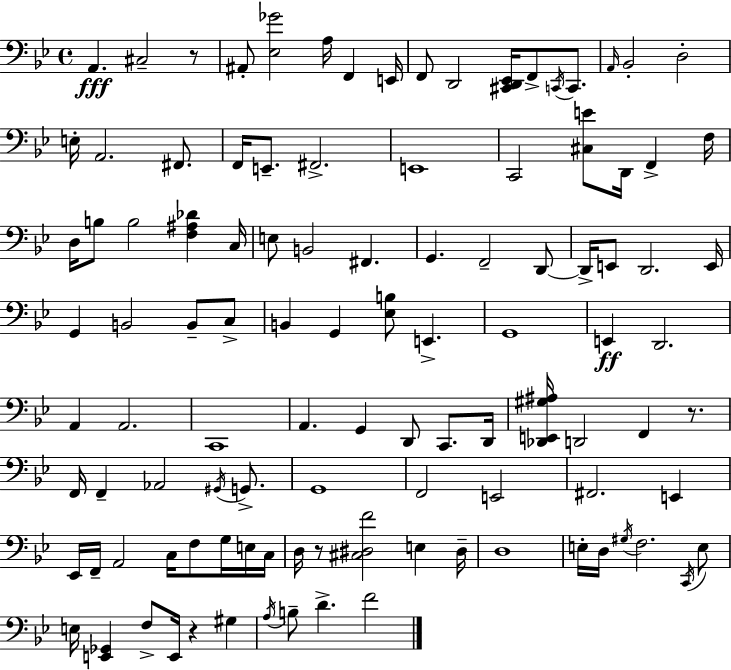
{
  \clef bass
  \time 4/4
  \defaultTimeSignature
  \key g \minor
  a,4.\fff cis2-- r8 | ais,8-. <ees ges'>2 a16 f,4 e,16 | f,8 d,2 <cis, d, ees,>16 f,8-> \acciaccatura { c,16 } c,8. | \grace { a,16 } bes,2-. d2-. | \break e16-. a,2. fis,8. | f,16 e,8.-- fis,2.-> | e,1 | c,2 <cis e'>8 d,16 f,4-> f16 | \break d16 b8 b2 <f ais des'>4 c16 | e8 b,2 fis,4. | g,4. f,2-- d,8~ | d,16-> e,8 d,2. e,16 | \break g,4 b,2 b,8-- c8-> | b,4 g,4 <ees b>8 e,4.-> | g,1 | e,4\ff d,2. | \break a,4 a,2. | c,1 | a,4. g,4 d,8 c,8. d,16 | <des, e, gis ais>16 d,2 f,4 r8. | \break f,16 f,4-- aes,2 \acciaccatura { gis,16 } g,8.-> | g,1 | f,2 e,2 | fis,2. e,4 | \break ees,16 f,16-- a,2 c16 f8 g16 e16 c16 | d16 r8 <cis dis f'>2 e4 dis16-- | d1 | e16-. d16 \acciaccatura { gis16 } f2. \acciaccatura { c,16 } e8 | \break e16 <e, ges,>4 f8-> e,16 r4 gis4 | \acciaccatura { a16 } b8-- d'4.-> f'2 | \bar "|."
}